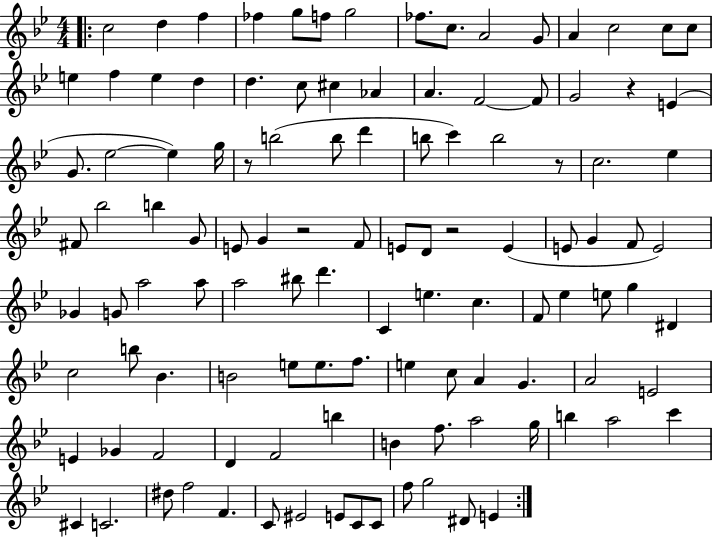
{
  \clef treble
  \numericTimeSignature
  \time 4/4
  \key bes \major
  \repeat volta 2 { \bar ".|:" c''2 d''4 f''4 | fes''4 g''8 f''8 g''2 | fes''8. c''8. a'2 g'8 | a'4 c''2 c''8 c''8 | \break e''4 f''4 e''4 d''4 | d''4. c''8 cis''4 aes'4 | a'4. f'2~ f'8 | g'2 r4 e'4( | \break g'8. ees''2~ ees''4) g''16 | r8 b''2( b''8 d'''4 | b''8 c'''4) b''2 r8 | c''2. ees''4 | \break fis'8 bes''2 b''4 g'8 | e'8 g'4 r2 f'8 | e'8 d'8 r2 e'4( | e'8 g'4 f'8 e'2) | \break ges'4 g'8 a''2 a''8 | a''2 bis''8 d'''4. | c'4 e''4. c''4. | f'8 ees''4 e''8 g''4 dis'4 | \break c''2 b''8 bes'4. | b'2 e''8 e''8. f''8. | e''4 c''8 a'4 g'4. | a'2 e'2 | \break e'4 ges'4 f'2 | d'4 f'2 b''4 | b'4 f''8. a''2 g''16 | b''4 a''2 c'''4 | \break cis'4 c'2. | dis''8 f''2 f'4. | c'8 eis'2 e'8 c'8 c'8 | f''8 g''2 dis'8 e'4 | \break }
}